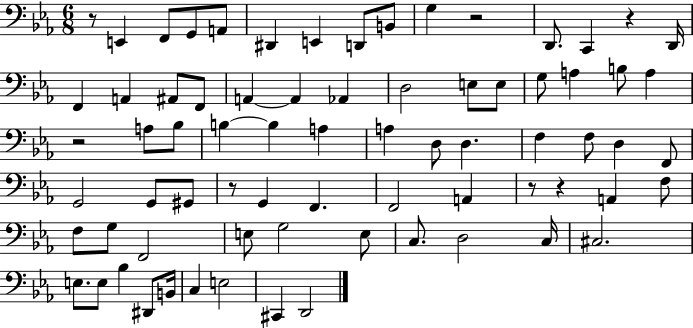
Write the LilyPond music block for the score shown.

{
  \clef bass
  \numericTimeSignature
  \time 6/8
  \key ees \major
  r8 e,4 f,8 g,8 a,8 | dis,4 e,4 d,8 b,8 | g4 r2 | d,8. c,4 r4 d,16 | \break f,4 a,4 ais,8 f,8 | a,4~ a,4 aes,4 | d2 e8 e8 | g8 a4 b8 a4 | \break r2 a8 bes8 | b4~ b4 a4 | a4 d8 d4. | f4 f8 d4 f,8 | \break g,2 g,8 gis,8 | r8 g,4 f,4. | f,2 a,4 | r8 r4 a,4 f8 | \break f8 g8 f,2 | e8 g2 e8 | c8. d2 c16 | cis2. | \break e8. e8 bes4 dis,8 b,16 | c4 e2 | cis,4 d,2 | \bar "|."
}